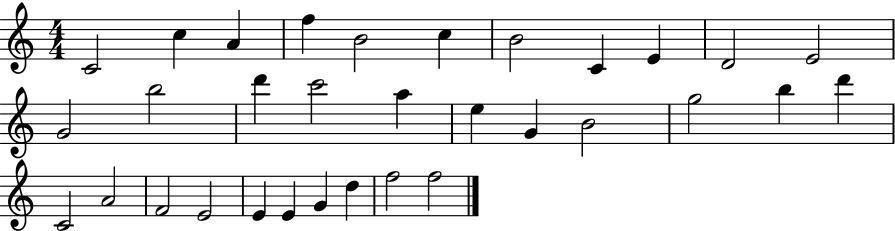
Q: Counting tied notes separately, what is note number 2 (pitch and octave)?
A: C5